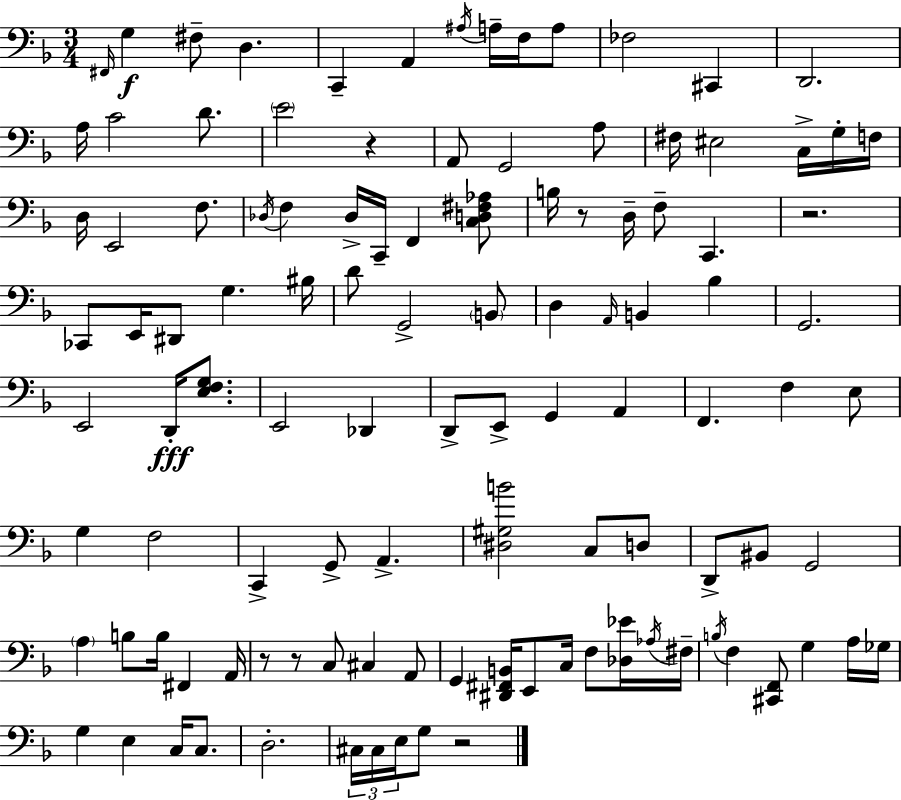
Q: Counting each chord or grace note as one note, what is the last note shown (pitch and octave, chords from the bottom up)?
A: G3